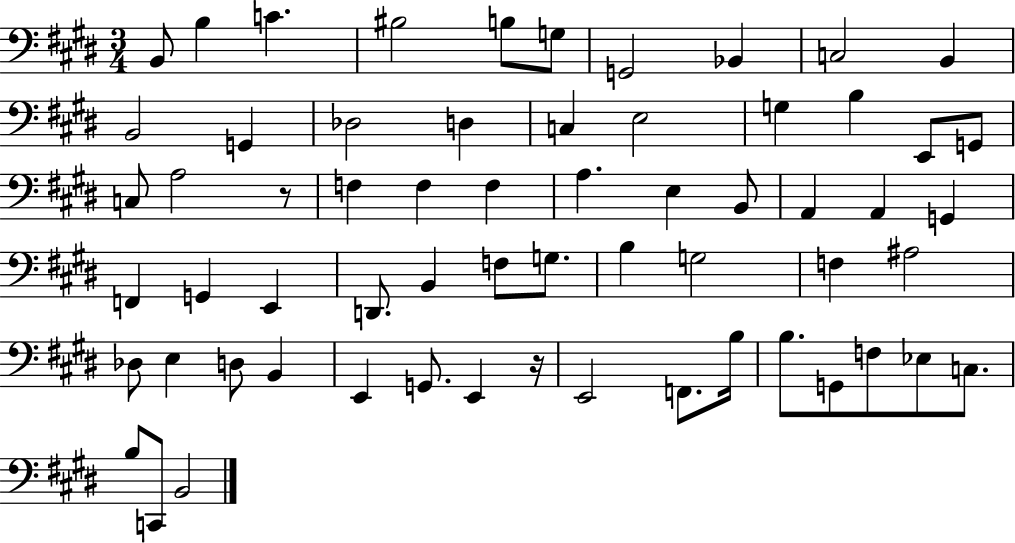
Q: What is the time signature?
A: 3/4